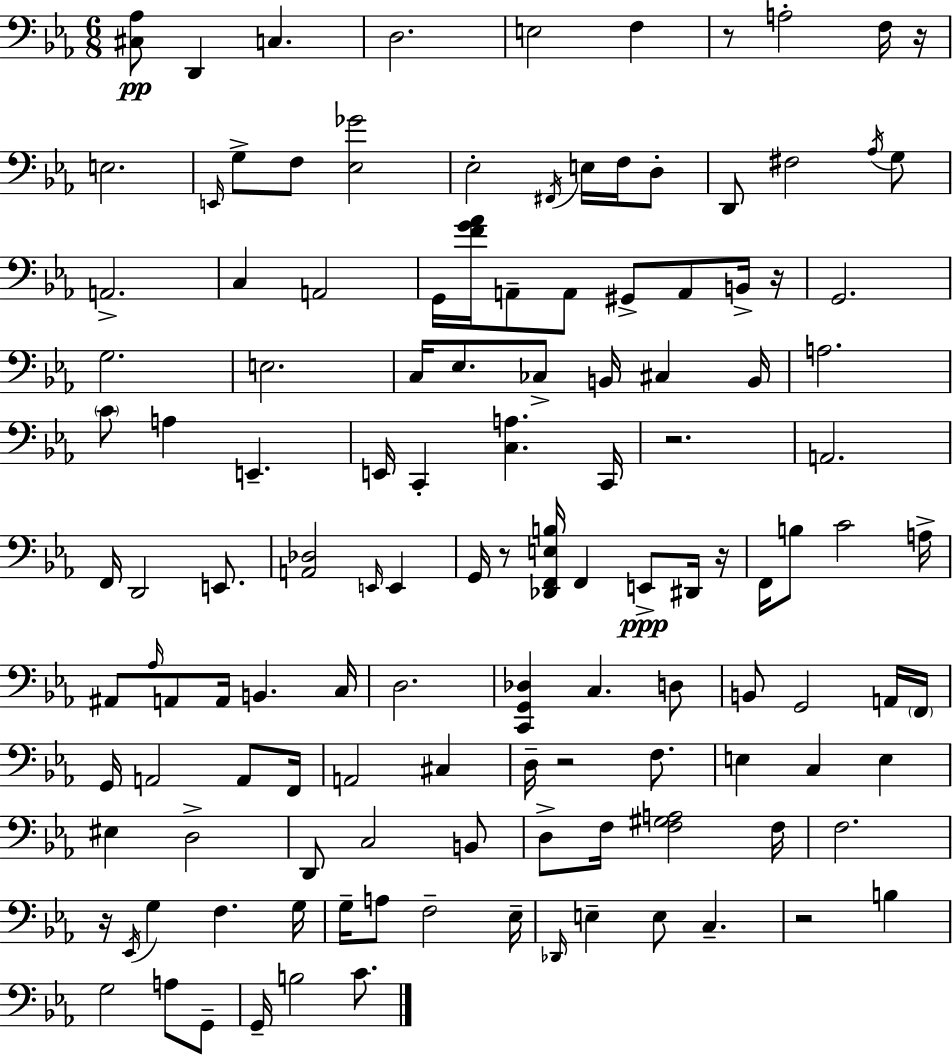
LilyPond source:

{
  \clef bass
  \numericTimeSignature
  \time 6/8
  \key c \minor
  <cis aes>8\pp d,4 c4. | d2. | e2 f4 | r8 a2-. f16 r16 | \break e2. | \grace { e,16 } g8-> f8 <ees ges'>2 | ees2-. \acciaccatura { fis,16 } e16 f16 d8-. | d,8 fis2 \acciaccatura { aes16 } g8 | \break a,2.-> | c4 a,2 | g,16 <f' g' aes'>16 a,8-- a,8 gis,8-> a,8 b,16-> r16 | g,2. | \break g2. | e2. | c16 ees8. ces8-> b,16 cis4 b,16 | a2. | \break \parenthesize c'8 a4 e,4.-- | e,16 c,4-. <c a>4. c,16 | r2. | a,2. | \break f,16 d,2 e,8. | <a, des>2 \grace { e,16 } e,4 | g,16 r8 <des, f, e b>16 f,4 e,8->\ppp dis,16 r16 | f,16 b8 c'2 a16-> | \break ais,8 \grace { aes16 } a,8 a,16 b,4. c16 | d2. | <c, g, des>4 c4. d8 | b,8 g,2 a,16 \parenthesize f,16 | \break g,16 a,2 a,8 f,16 | a,2 cis4 | d16-- r2 f8. | e4 c4 e4 | \break eis4 d2-> | d,8 c2 b,8 | d8-> f16 <f gis a>2 f16 | f2. | \break r16 \acciaccatura { ees,16 } g4 f4. g16 | g16-- a8 f2-- ees16-- | \grace { des,16 } e4-- e8 c4.-- | r2 b4 | \break g2 a8 g,8-- | g,16-- b2 c'8. | \bar "|."
}